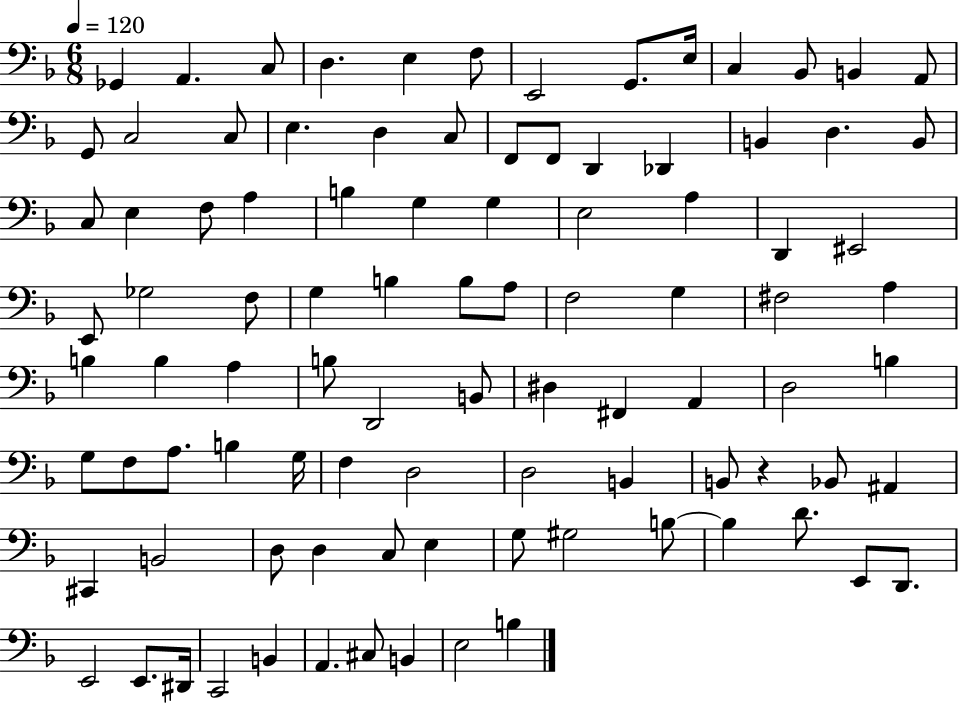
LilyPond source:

{
  \clef bass
  \numericTimeSignature
  \time 6/8
  \key f \major
  \tempo 4 = 120
  ges,4 a,4. c8 | d4. e4 f8 | e,2 g,8. e16 | c4 bes,8 b,4 a,8 | \break g,8 c2 c8 | e4. d4 c8 | f,8 f,8 d,4 des,4 | b,4 d4. b,8 | \break c8 e4 f8 a4 | b4 g4 g4 | e2 a4 | d,4 eis,2 | \break e,8 ges2 f8 | g4 b4 b8 a8 | f2 g4 | fis2 a4 | \break b4 b4 a4 | b8 d,2 b,8 | dis4 fis,4 a,4 | d2 b4 | \break g8 f8 a8. b4 g16 | f4 d2 | d2 b,4 | b,8 r4 bes,8 ais,4 | \break cis,4 b,2 | d8 d4 c8 e4 | g8 gis2 b8~ | b4 d'8. e,8 d,8. | \break e,2 e,8. dis,16 | c,2 b,4 | a,4. cis8 b,4 | e2 b4 | \break \bar "|."
}